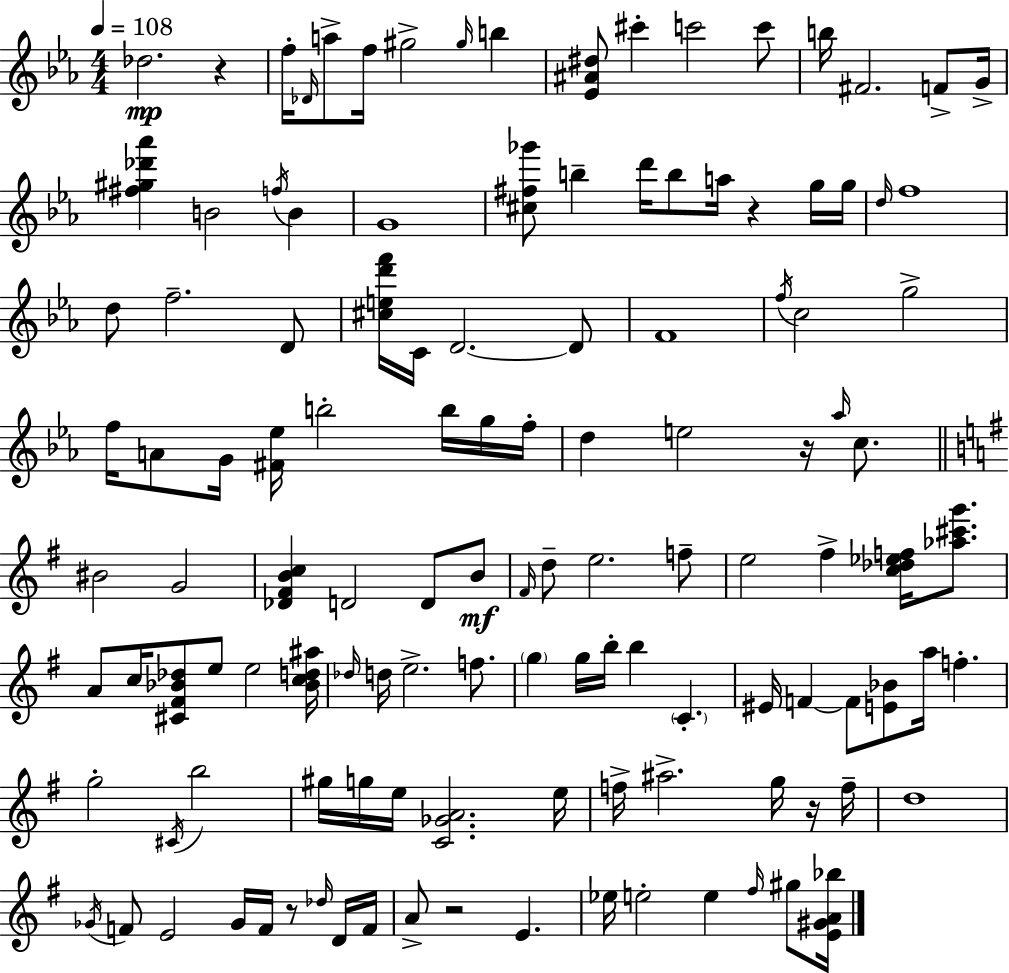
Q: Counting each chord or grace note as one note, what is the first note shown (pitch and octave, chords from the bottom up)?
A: Db5